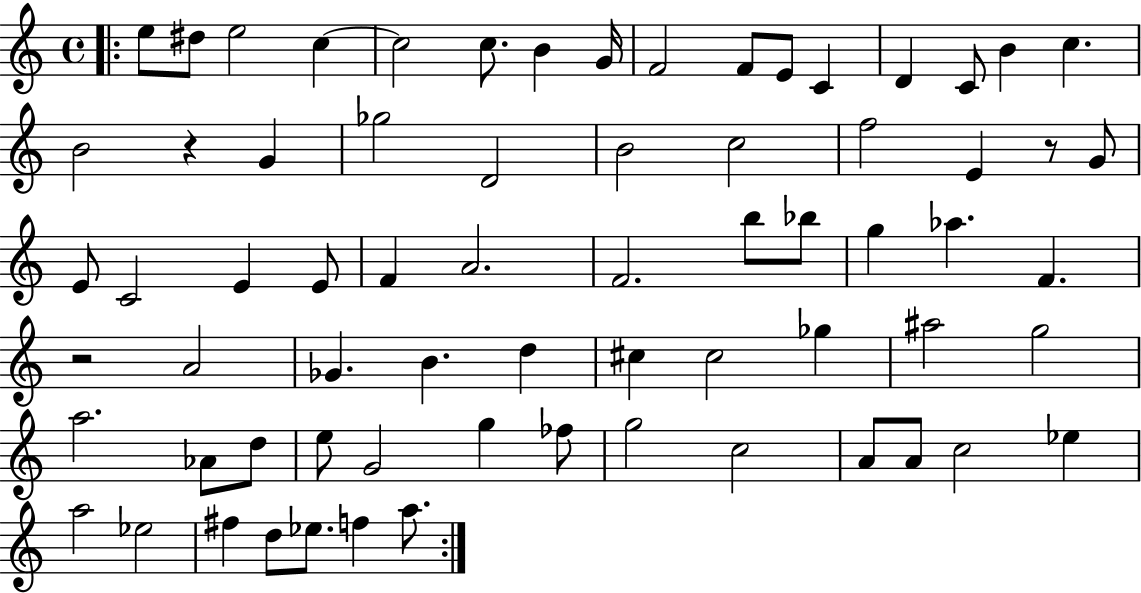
{
  \clef treble
  \time 4/4
  \defaultTimeSignature
  \key c \major
  \repeat volta 2 { \bar ".|:" e''8 dis''8 e''2 c''4~ | c''2 c''8. b'4 g'16 | f'2 f'8 e'8 c'4 | d'4 c'8 b'4 c''4. | \break b'2 r4 g'4 | ges''2 d'2 | b'2 c''2 | f''2 e'4 r8 g'8 | \break e'8 c'2 e'4 e'8 | f'4 a'2. | f'2. b''8 bes''8 | g''4 aes''4. f'4. | \break r2 a'2 | ges'4. b'4. d''4 | cis''4 cis''2 ges''4 | ais''2 g''2 | \break a''2. aes'8 d''8 | e''8 g'2 g''4 fes''8 | g''2 c''2 | a'8 a'8 c''2 ees''4 | \break a''2 ees''2 | fis''4 d''8 ees''8. f''4 a''8. | }
}